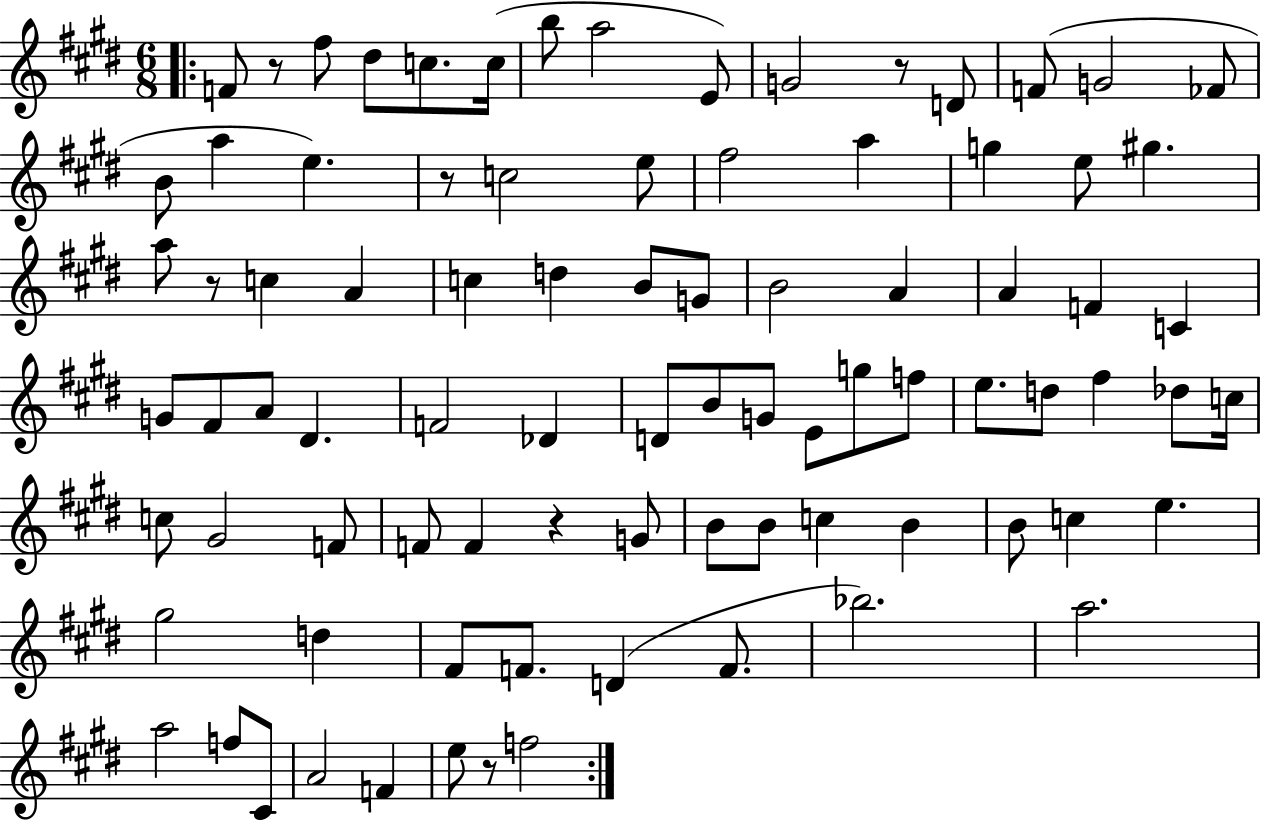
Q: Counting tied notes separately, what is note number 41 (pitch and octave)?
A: Db4